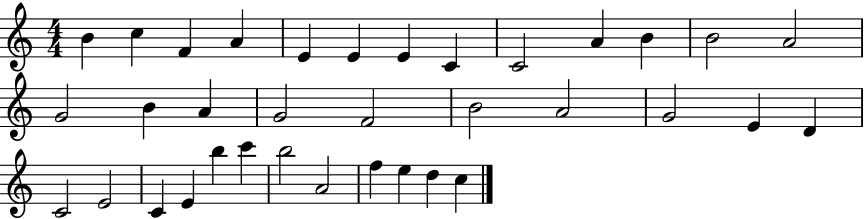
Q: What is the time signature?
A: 4/4